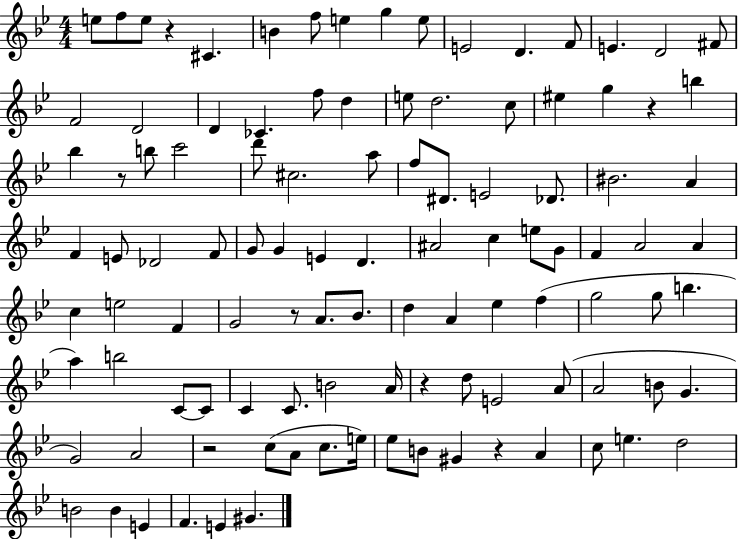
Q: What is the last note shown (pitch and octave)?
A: G#4